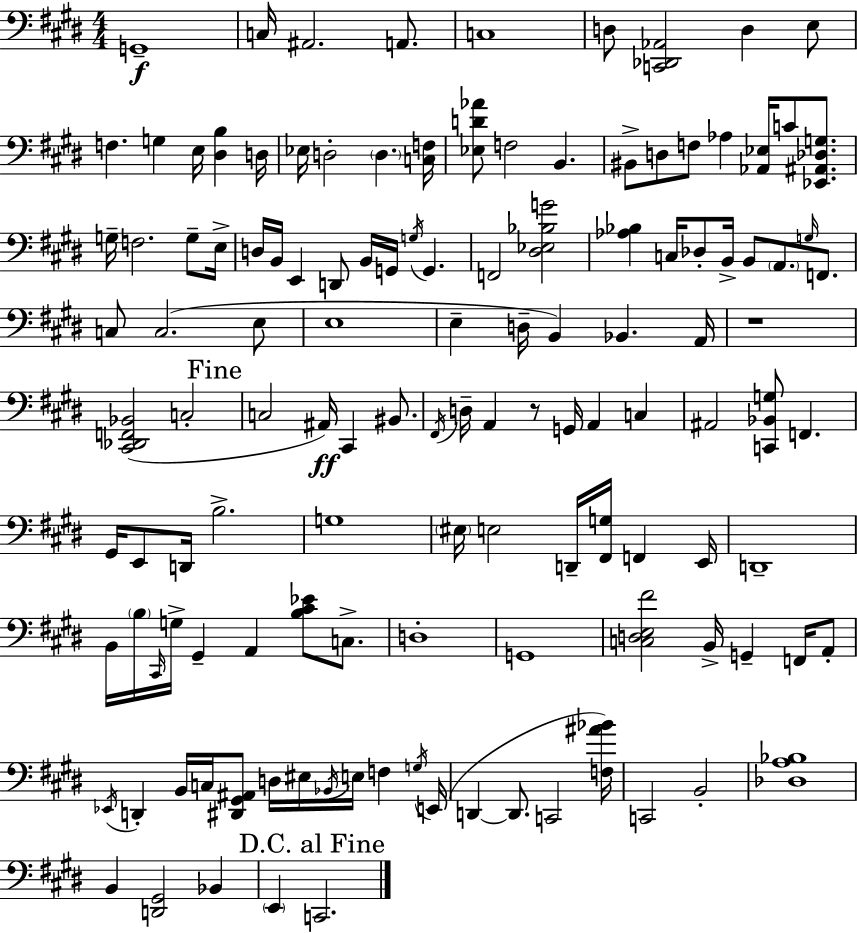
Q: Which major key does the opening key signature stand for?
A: E major